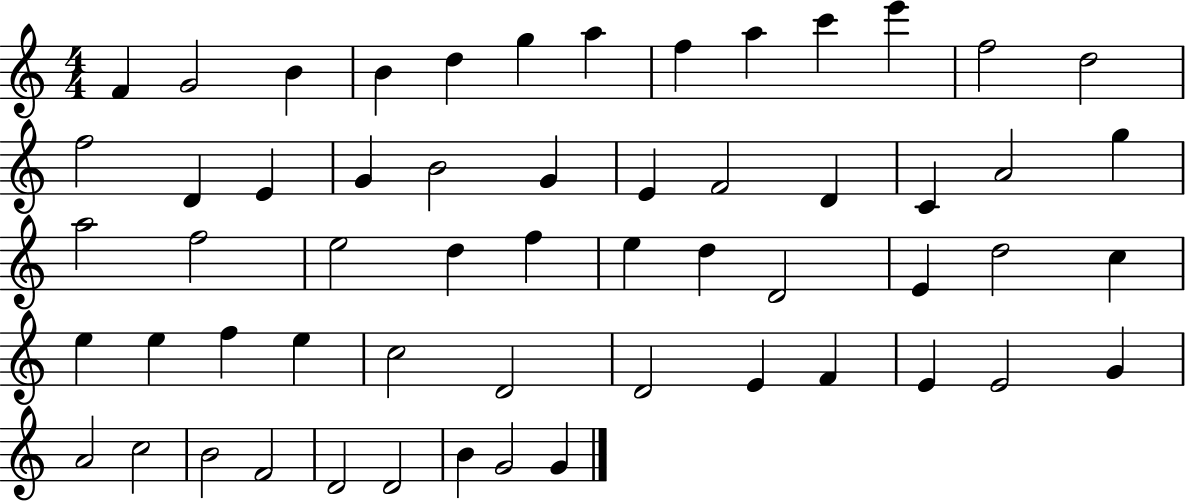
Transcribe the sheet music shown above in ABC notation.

X:1
T:
M:4/4
L:1/8
K:C
F2 G4 B2 | B2 d2 g2 a2 | f2 a2 c'2 e'2 | f4 d4 |
f4 D2 E2 | G2 B4 G2 | E2 F4 D2 | C2 A4 g2 |
a4 f4 | e4 d2 f2 | e2 d2 D4 | E2 d4 c2 |
e2 e2 f2 e2 | c4 D4 | D4 E2 F2 | E2 E4 G2 |
A4 c4 | B4 F4 | D4 D4 | B2 G4 G2 |]